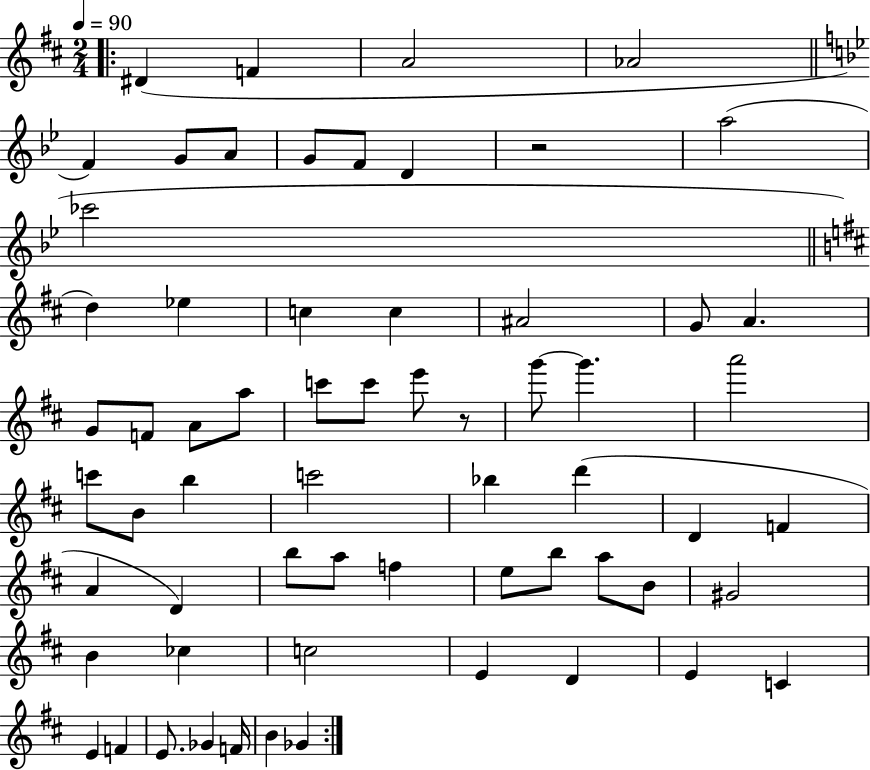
D#4/q F4/q A4/h Ab4/h F4/q G4/e A4/e G4/e F4/e D4/q R/h A5/h Cb6/h D5/q Eb5/q C5/q C5/q A#4/h G4/e A4/q. G4/e F4/e A4/e A5/e C6/e C6/e E6/e R/e G6/e G6/q. A6/h C6/e B4/e B5/q C6/h Bb5/q D6/q D4/q F4/q A4/q D4/q B5/e A5/e F5/q E5/e B5/e A5/e B4/e G#4/h B4/q Cb5/q C5/h E4/q D4/q E4/q C4/q E4/q F4/q E4/e. Gb4/q F4/s B4/q Gb4/q